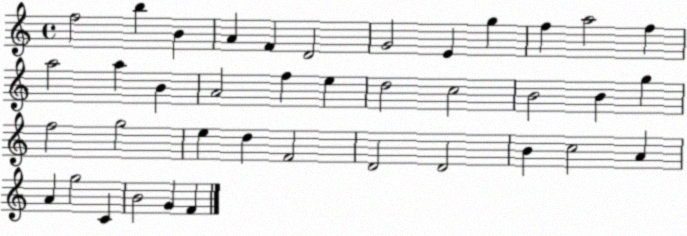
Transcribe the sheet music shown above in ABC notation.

X:1
T:
M:C
L:1/8
K:C
f4 b2 B2 | A2 F2 D4 | G4 E2 g2 | f2 a4 f2 |
a4 a2 B2 | A4 f2 e2 | d4 c4 | B4 B2 g2 |
f4 g4 | e2 d2 F4 | D4 D4 | B2 c4 A2 |
A2 g4 C2 | B4 G2 F2 |]